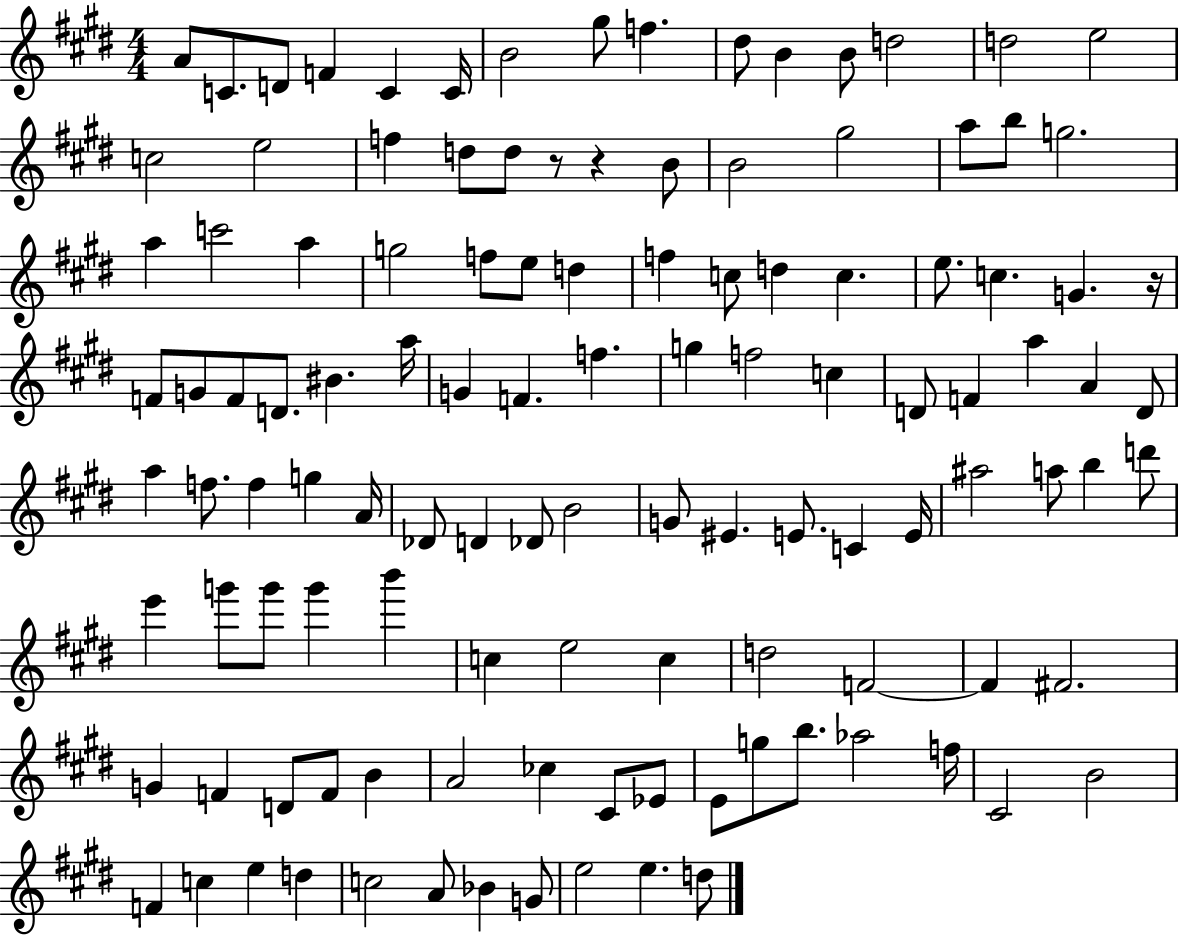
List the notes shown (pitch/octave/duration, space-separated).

A4/e C4/e. D4/e F4/q C4/q C4/s B4/h G#5/e F5/q. D#5/e B4/q B4/e D5/h D5/h E5/h C5/h E5/h F5/q D5/e D5/e R/e R/q B4/e B4/h G#5/h A5/e B5/e G5/h. A5/q C6/h A5/q G5/h F5/e E5/e D5/q F5/q C5/e D5/q C5/q. E5/e. C5/q. G4/q. R/s F4/e G4/e F4/e D4/e. B#4/q. A5/s G4/q F4/q. F5/q. G5/q F5/h C5/q D4/e F4/q A5/q A4/q D4/e A5/q F5/e. F5/q G5/q A4/s Db4/e D4/q Db4/e B4/h G4/e E#4/q. E4/e. C4/q E4/s A#5/h A5/e B5/q D6/e E6/q G6/e G6/e G6/q B6/q C5/q E5/h C5/q D5/h F4/h F4/q F#4/h. G4/q F4/q D4/e F4/e B4/q A4/h Cb5/q C#4/e Eb4/e E4/e G5/e B5/e. Ab5/h F5/s C#4/h B4/h F4/q C5/q E5/q D5/q C5/h A4/e Bb4/q G4/e E5/h E5/q. D5/e